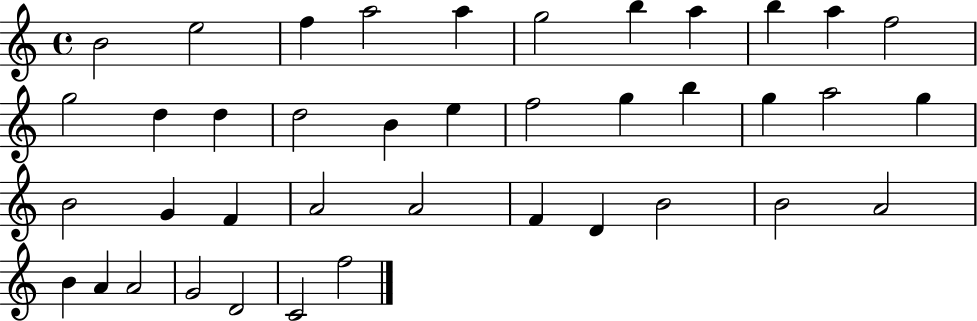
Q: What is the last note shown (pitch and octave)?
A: F5